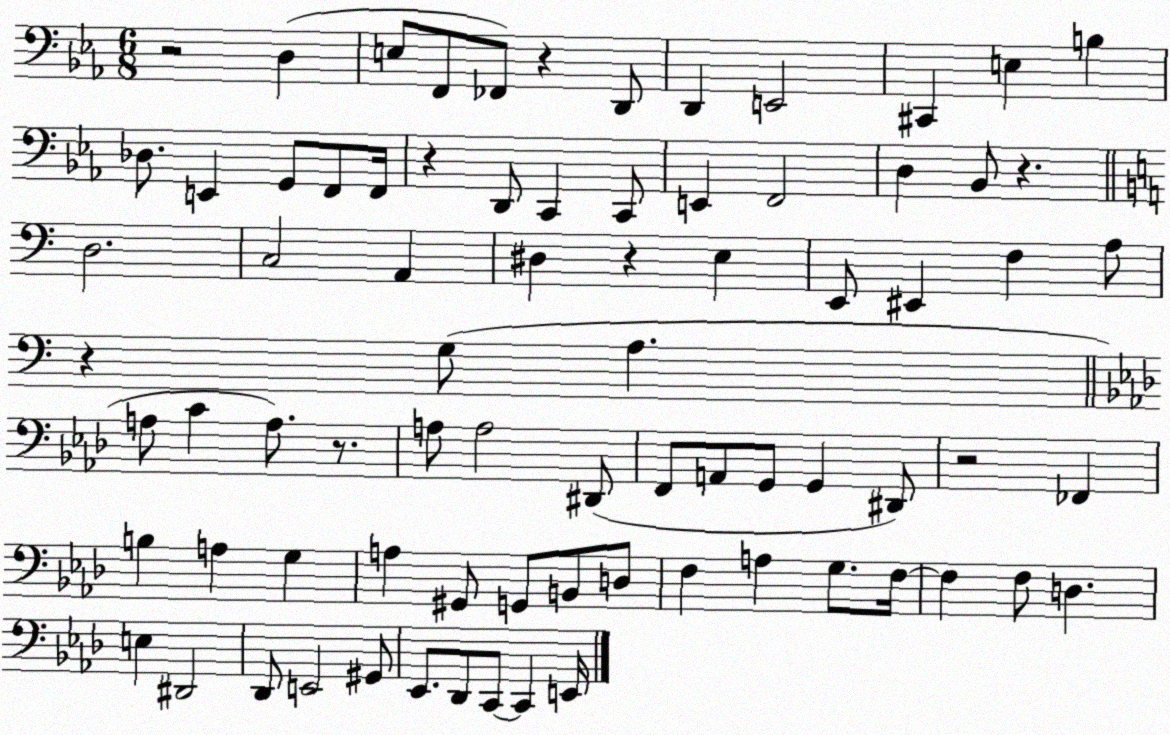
X:1
T:
M:6/8
L:1/8
K:Eb clef=bass
z4 (D,2 | =E, F,, _F,,) z2 D,, | D,,2 =E,,4 | ^C,,2 =E,2 =B,2 |
_D,3/2 =E,,2 G,, F,, F,,/2 | z2 D,, C,,2 C,, | =E,,2 F,,4 | D,2 B,, z3 ||
K:C clef=bass
D,6 | C,4 A,,2 | ^D,2 z2 E,2 | E,, ^E,,2 F,2 A, |
z2 (G, A,3 ||
K:Ab clef=bass
=A, C2 =A,3/2) z3/2 | =A, =A,4 (^D,, | F,, =A,, G,, G,,2 ^D,,) | z4 _F,,2 |
=B,2 =A,2 G,2 | =A,2 ^G,, =G,, =B,, =D, | F,2 =A,2 G,3/2 F,/2- | F,2 F, =D,3 |
=E,2 ^D,,4 | D,, =E,,4 ^G,, | E,,3/2 D,, C,,- C,,2 =E,,/2 |]